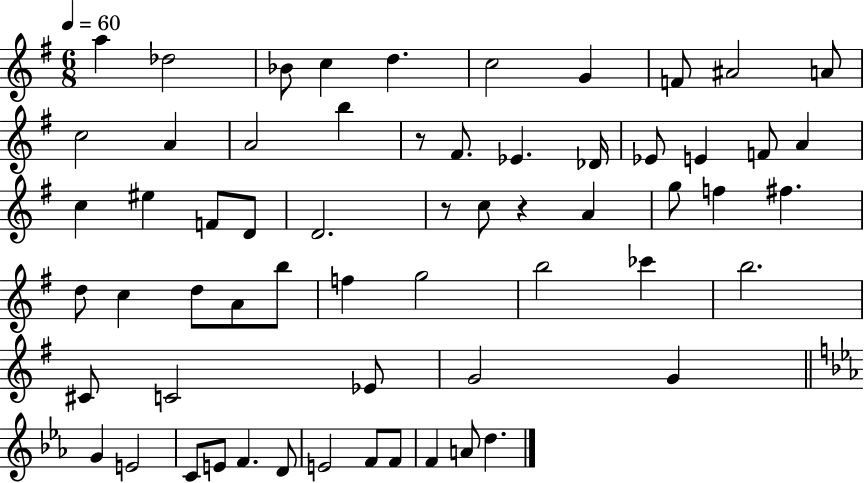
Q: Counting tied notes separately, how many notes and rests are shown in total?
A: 61